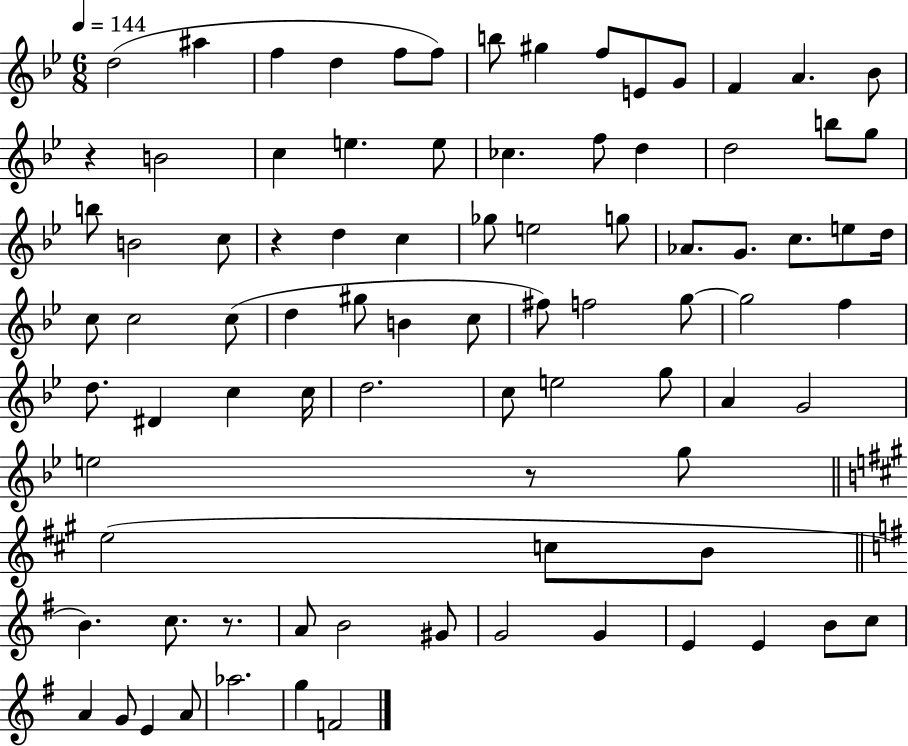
{
  \clef treble
  \numericTimeSignature
  \time 6/8
  \key bes \major
  \tempo 4 = 144
  d''2( ais''4 | f''4 d''4 f''8 f''8) | b''8 gis''4 f''8 e'8 g'8 | f'4 a'4. bes'8 | \break r4 b'2 | c''4 e''4. e''8 | ces''4. f''8 d''4 | d''2 b''8 g''8 | \break b''8 b'2 c''8 | r4 d''4 c''4 | ges''8 e''2 g''8 | aes'8. g'8. c''8. e''8 d''16 | \break c''8 c''2 c''8( | d''4 gis''8 b'4 c''8 | fis''8) f''2 g''8~ | g''2 f''4 | \break d''8. dis'4 c''4 c''16 | d''2. | c''8 e''2 g''8 | a'4 g'2 | \break e''2 r8 g''8 | \bar "||" \break \key a \major e''2( c''8 b'8 | \bar "||" \break \key g \major b'4.) c''8. r8. | a'8 b'2 gis'8 | g'2 g'4 | e'4 e'4 b'8 c''8 | \break a'4 g'8 e'4 a'8 | aes''2. | g''4 f'2 | \bar "|."
}